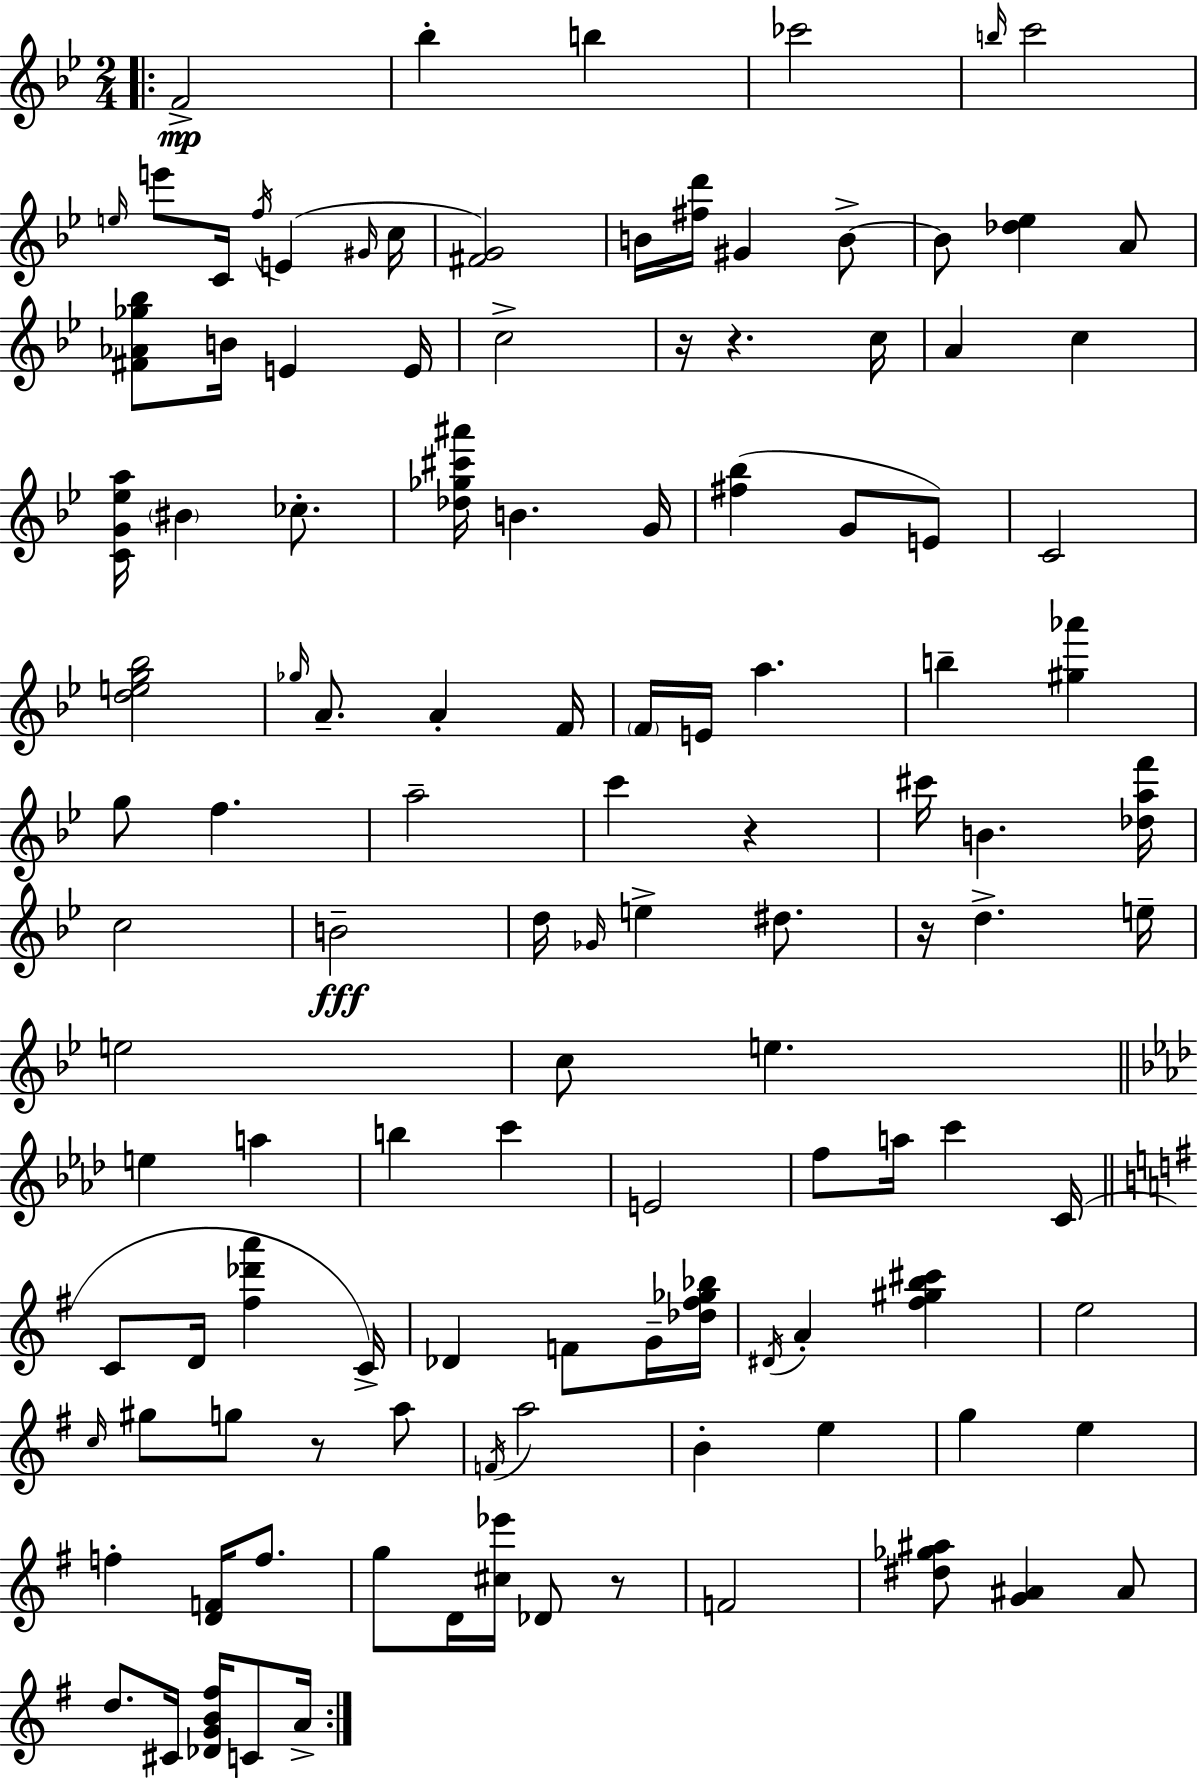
{
  \clef treble
  \numericTimeSignature
  \time 2/4
  \key bes \major
  \repeat volta 2 { \bar ".|:" f'2->\mp | bes''4-. b''4 | ces'''2 | \grace { b''16 } c'''2 | \break \grace { e''16 } e'''8 c'16 \acciaccatura { f''16 }( e'4 \grace { gis'16 } c''16 | <fis' g'>2) | b'16 <fis'' d'''>16 gis'4 b'8->~ | b'8 <des'' ees''>4 a'8 | \break <fis' aes' ges'' bes''>8 b'16 e'4 e'16 | c''2-> | r16 r4. c''16 | a'4 c''4 | \break <c' g' ees'' a''>16 \parenthesize bis'4 ces''8.-. | <des'' ges'' cis''' ais'''>16 b'4. g'16 | <fis'' bes''>4( g'8 e'8) | c'2 | \break <d'' e'' g'' bes''>2 | \grace { ges''16 } a'8.-- a'4-. f'16 | \parenthesize f'16 e'16 a''4. | b''4-- <gis'' aes'''>4 | \break g''8 f''4. | a''2-- | c'''4 r4 | cis'''16 b'4. <des'' a'' f'''>16 | \break c''2 | b'2--\fff | d''16 \grace { ges'16 } e''4-> dis''8. | r16 d''4.-> e''16-- | \break e''2 | c''8 e''4. | \bar "||" \break \key aes \major e''4 a''4 | b''4 c'''4 | e'2 | f''8 a''16 c'''4 c'16( | \break \bar "||" \break \key e \minor c'8 d'16 <fis'' des''' a'''>4 c'16->) | des'4 f'8 g'16-- <des'' fis'' ges'' bes''>16 | \acciaccatura { dis'16 } a'4-. <fis'' gis'' b'' cis'''>4 | e''2 | \break \grace { c''16 } gis''8 g''8 r8 a''8 | \acciaccatura { f'16 } a''2 | b'4-. e''4 | g''4 e''4 | \break f''4-. <d' f'>16 f''8. | g''8 d'16 <cis'' ees'''>16 des'8 r8 | f'2 | <dis'' ges'' ais''>8 <g' ais'>4 ais'8 | \break d''8. cis'16 <des' g' b' fis''>16 c'8 a'16-> | }
}